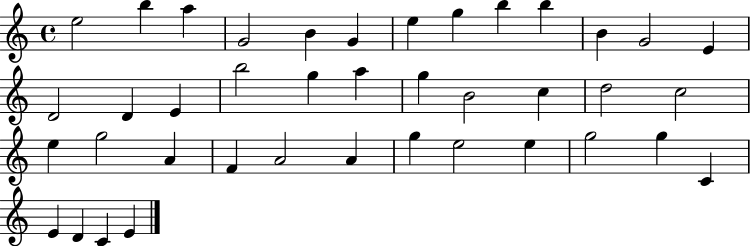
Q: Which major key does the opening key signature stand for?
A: C major